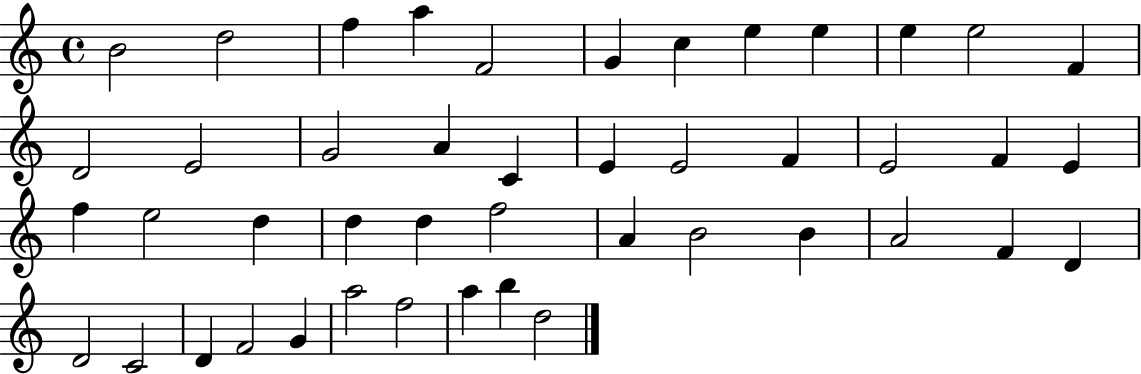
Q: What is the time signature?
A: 4/4